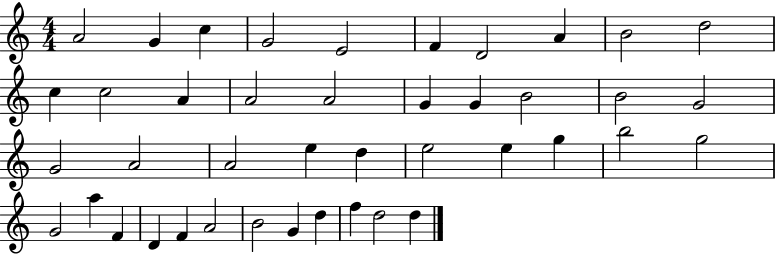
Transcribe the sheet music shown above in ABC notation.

X:1
T:
M:4/4
L:1/8
K:C
A4 G2 c2 | G4 E4 | F2 D4 A2 | B4 d4 |
c2 c4 A2 | A4 A4 | G2 G2 B4 | B4 G4 |
G4 A4 | A4 e2 d2 | e4 e2 g2 | b4 g4 |
G4 a2 F2 | D2 F2 A4 | B4 G2 d2 | f2 d4 d2 |]